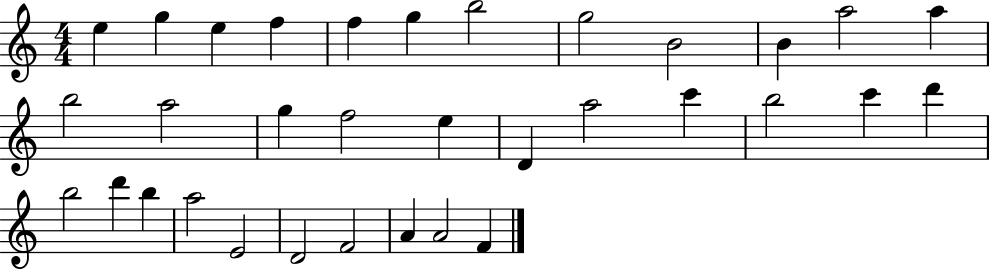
{
  \clef treble
  \numericTimeSignature
  \time 4/4
  \key c \major
  e''4 g''4 e''4 f''4 | f''4 g''4 b''2 | g''2 b'2 | b'4 a''2 a''4 | \break b''2 a''2 | g''4 f''2 e''4 | d'4 a''2 c'''4 | b''2 c'''4 d'''4 | \break b''2 d'''4 b''4 | a''2 e'2 | d'2 f'2 | a'4 a'2 f'4 | \break \bar "|."
}